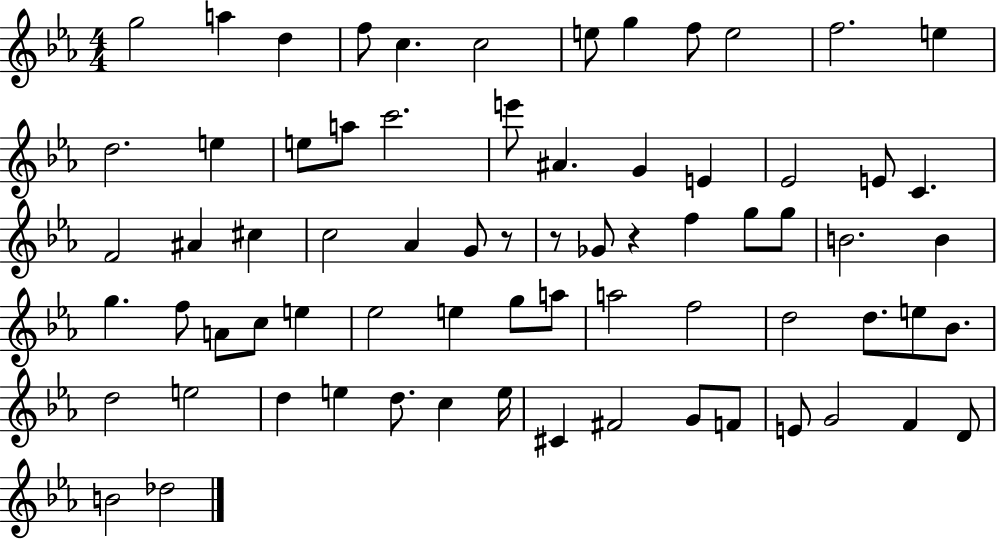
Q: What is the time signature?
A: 4/4